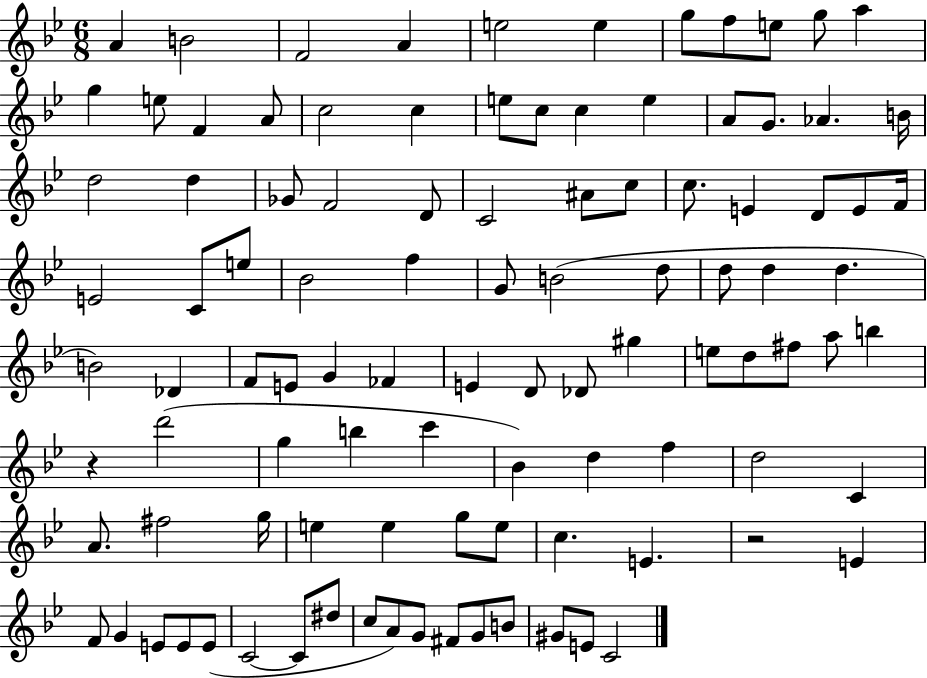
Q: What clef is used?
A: treble